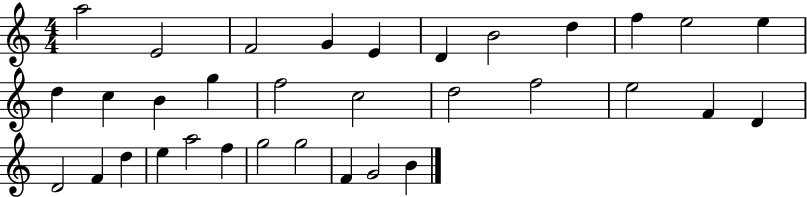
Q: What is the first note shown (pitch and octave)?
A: A5